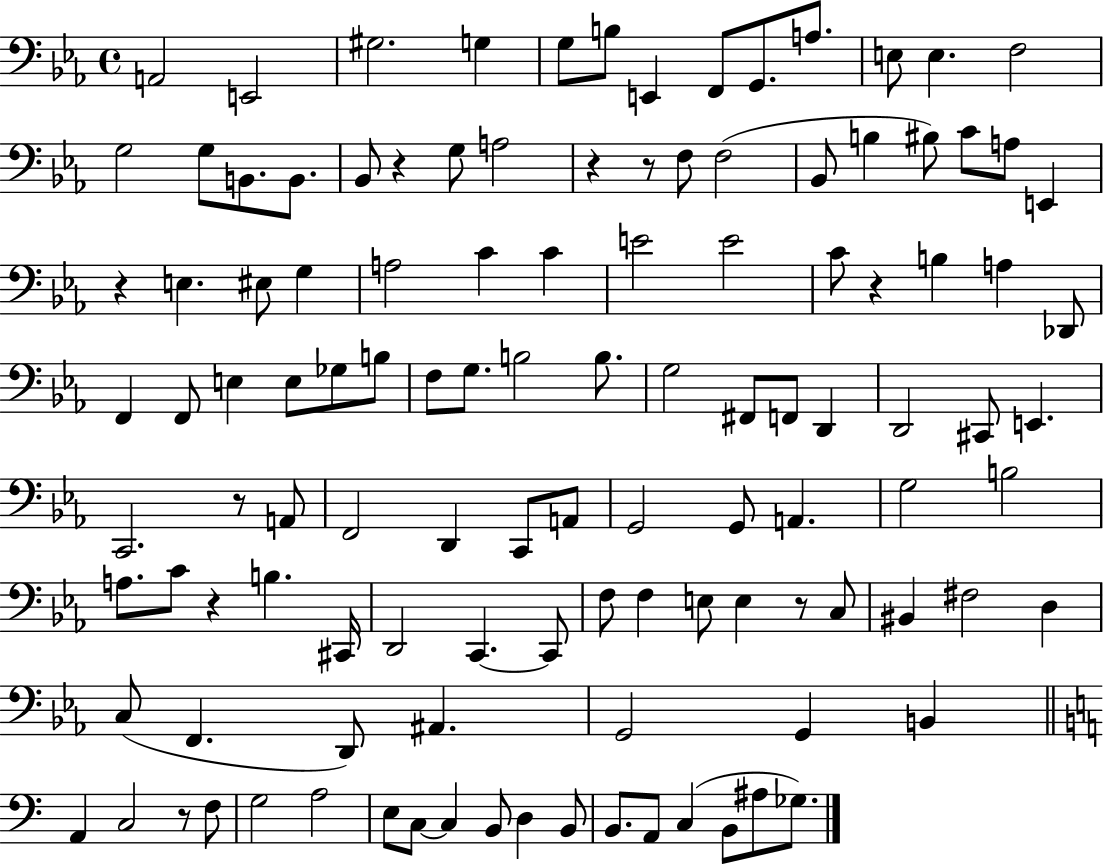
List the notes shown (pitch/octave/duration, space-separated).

A2/h E2/h G#3/h. G3/q G3/e B3/e E2/q F2/e G2/e. A3/e. E3/e E3/q. F3/h G3/h G3/e B2/e. B2/e. Bb2/e R/q G3/e A3/h R/q R/e F3/e F3/h Bb2/e B3/q B#3/e C4/e A3/e E2/q R/q E3/q. E#3/e G3/q A3/h C4/q C4/q E4/h E4/h C4/e R/q B3/q A3/q Db2/e F2/q F2/e E3/q E3/e Gb3/e B3/e F3/e G3/e. B3/h B3/e. G3/h F#2/e F2/e D2/q D2/h C#2/e E2/q. C2/h. R/e A2/e F2/h D2/q C2/e A2/e G2/h G2/e A2/q. G3/h B3/h A3/e. C4/e R/q B3/q. C#2/s D2/h C2/q. C2/e F3/e F3/q E3/e E3/q R/e C3/e B#2/q F#3/h D3/q C3/e F2/q. D2/e A#2/q. G2/h G2/q B2/q A2/q C3/h R/e F3/e G3/h A3/h E3/e C3/e C3/q B2/e D3/q B2/e B2/e. A2/e C3/q B2/e A#3/e Gb3/e.